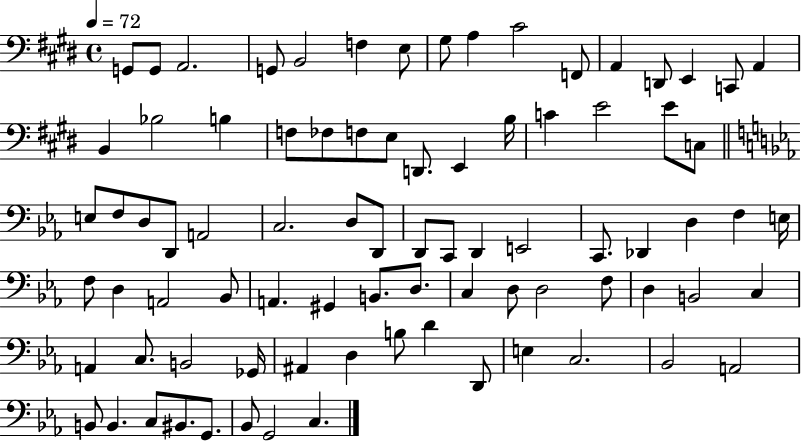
{
  \clef bass
  \time 4/4
  \defaultTimeSignature
  \key e \major
  \tempo 4 = 72
  g,8 g,8 a,2. | g,8 b,2 f4 e8 | gis8 a4 cis'2 f,8 | a,4 d,8 e,4 c,8 a,4 | \break b,4 bes2 b4 | f8 fes8 f8 e8 d,8. e,4 b16 | c'4 e'2 e'8 c8 | \bar "||" \break \key ees \major e8 f8 d8 d,8 a,2 | c2. d8 d,8 | d,8 c,8 d,4 e,2 | c,8. des,4 d4 f4 e16 | \break f8 d4 a,2 bes,8 | a,4. gis,4 b,8. d8. | c4 d8 d2 f8 | d4 b,2 c4 | \break a,4 c8. b,2 ges,16 | ais,4 d4 b8 d'4 d,8 | e4 c2. | bes,2 a,2 | \break b,8 b,4. c8 bis,8. g,8. | bes,8 g,2 c4. | \bar "|."
}